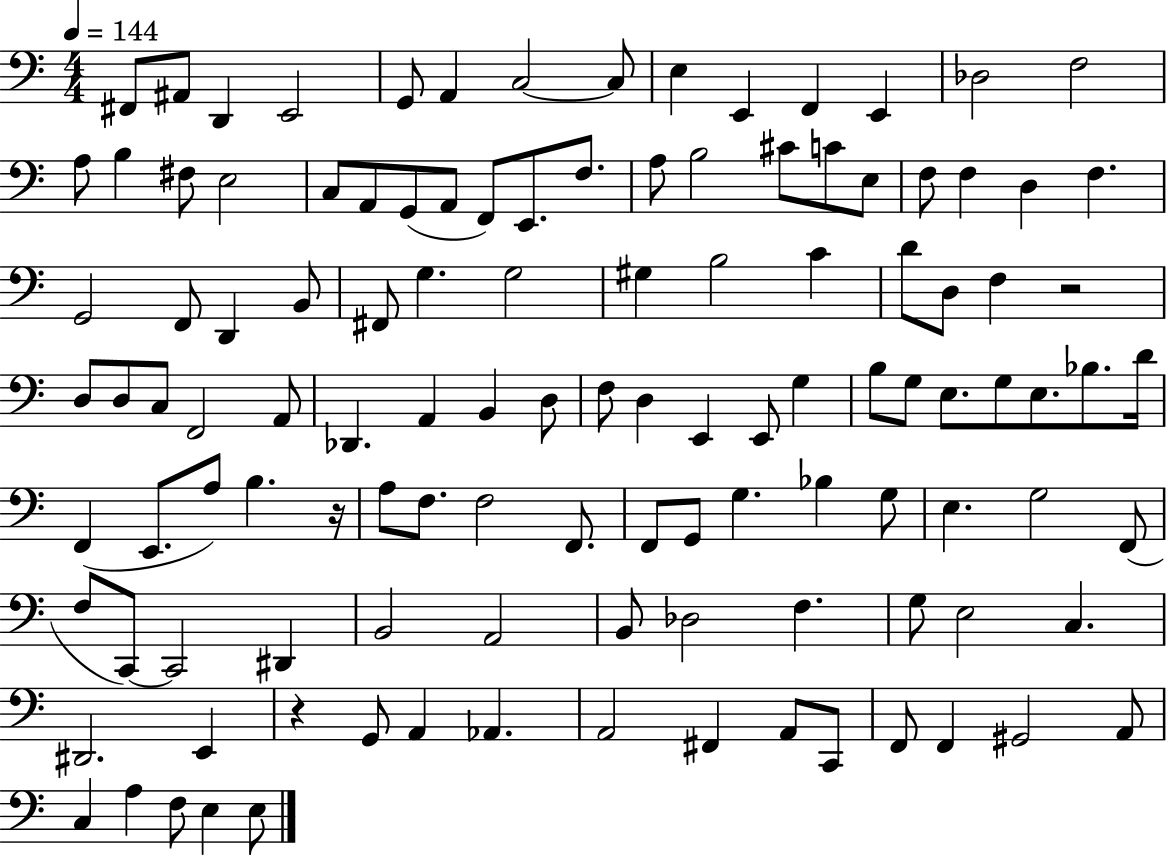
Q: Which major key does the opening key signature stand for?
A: C major